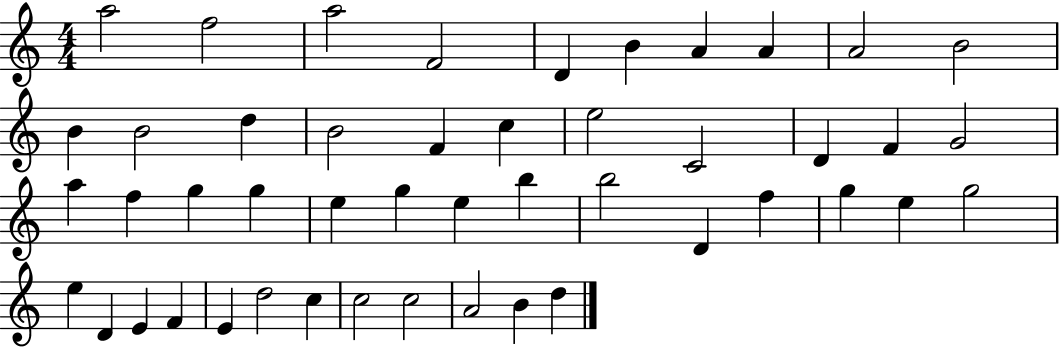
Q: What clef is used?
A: treble